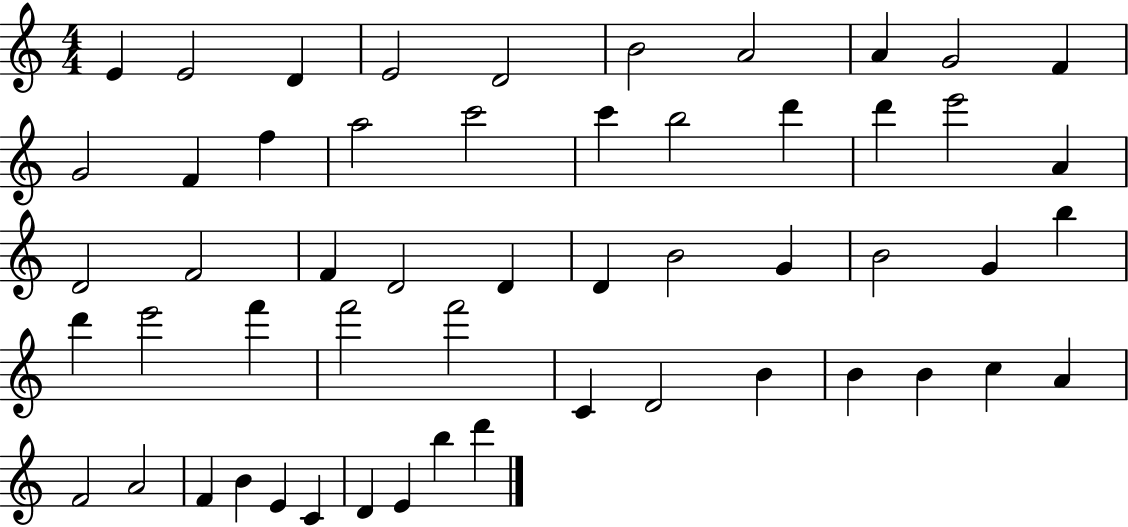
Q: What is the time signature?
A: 4/4